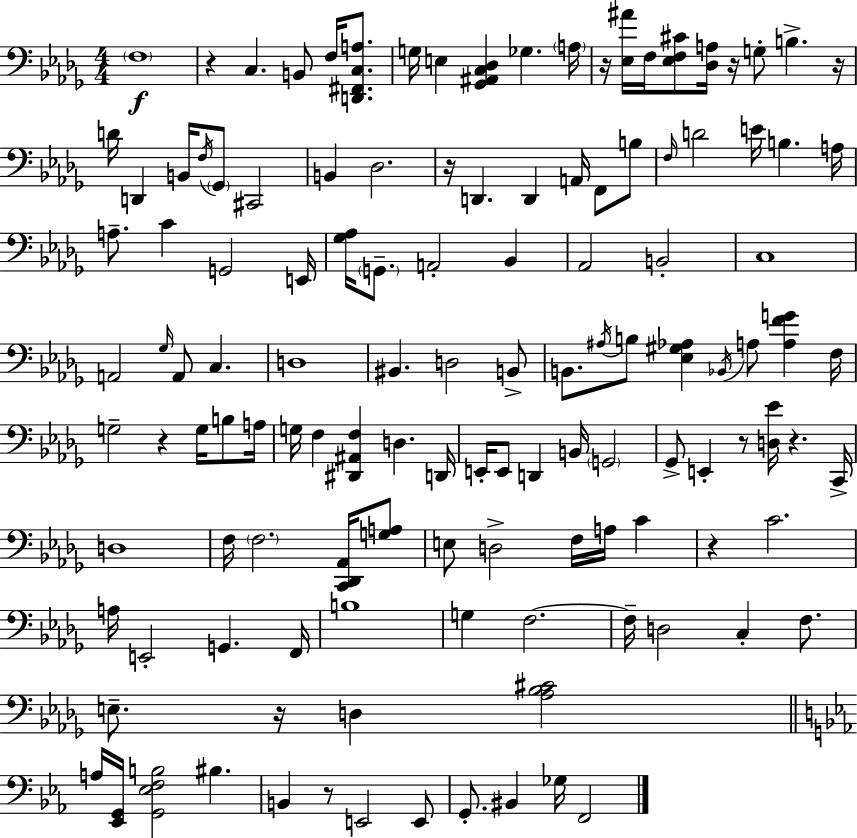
F3/w R/q C3/q. B2/e F3/s [D2,F#2,C3,A3]/e. G3/s E3/q [Gb2,A#2,C3,Db3]/q Gb3/q. A3/s R/s [Eb3,A#4]/s F3/s [Eb3,F3,C#4]/e [Db3,A3]/s R/s G3/e B3/q. R/s D4/s D2/q B2/s {F3/s} Gb2/e C#2/h B2/q Db3/h. R/s D2/q. D2/q A2/s F2/e B3/e {F3/s} D4/h E4/s B3/q. A3/s A3/e. C4/q G2/h E2/s [Gb3,Ab3]/s G2/e. A2/h Bb2/q Ab2/h B2/h C3/w A2/h {Gb3/s} A2/e C3/q. D3/w B#2/q. D3/h B2/e B2/e. {A#3/s} B3/e [Eb3,G#3,Ab3]/q {Bb2/s} A3/e [A3,F4,G4]/q F3/s G3/h R/q G3/s B3/e A3/s G3/s F3/q [D#2,A#2,F3]/q D3/q. D2/s E2/s E2/e D2/q B2/s G2/h Gb2/e E2/q R/e [D3,Eb4]/s R/q. C2/s D3/w F3/s F3/h. [C2,Db2,Ab2]/s [G3,A3]/e E3/e D3/h F3/s A3/s C4/q R/q C4/h. A3/s E2/h G2/q. F2/s B3/w G3/q F3/h. F3/s D3/h C3/q F3/e. E3/e. R/s D3/q [Ab3,Bb3,C#4]/h A3/s [Eb2,G2]/s [G2,Eb3,F3,B3]/h B#3/q. B2/q R/e E2/h E2/e G2/e. B#2/q Gb3/s F2/h